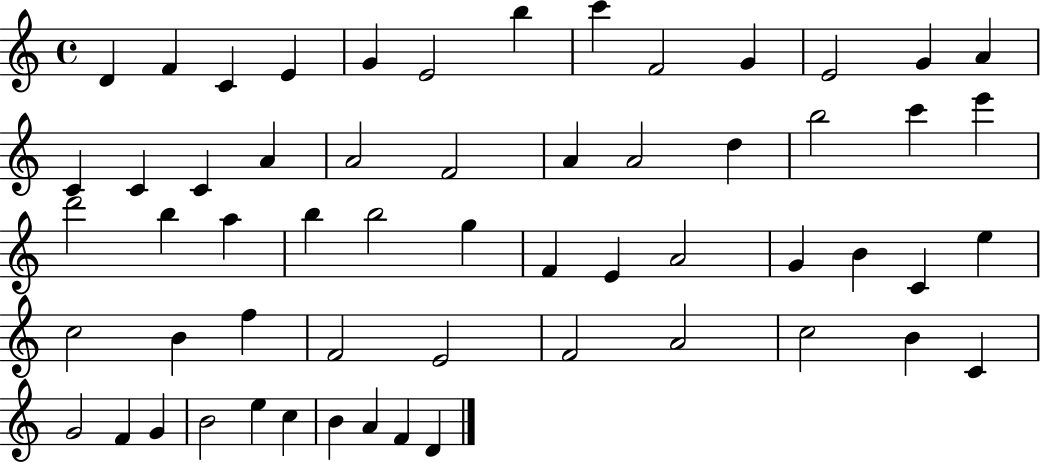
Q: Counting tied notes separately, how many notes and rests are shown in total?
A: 58